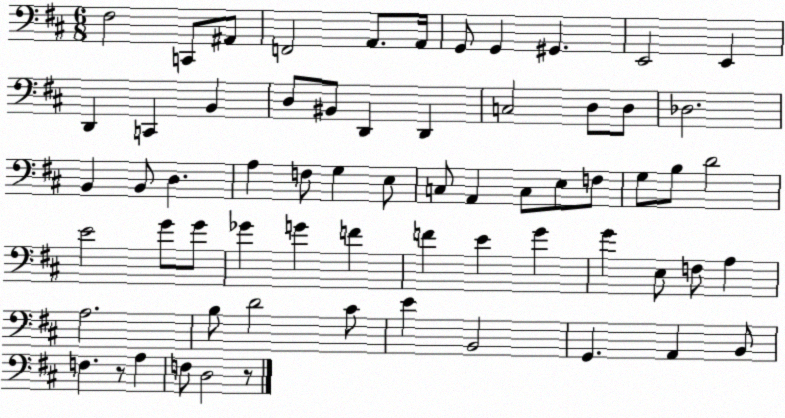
X:1
T:
M:6/8
L:1/8
K:D clef=bass
F,4 =C,, ^A,, | =F,,4 A,,3/2 A,,/2 | G,, G,,2 ^G,,3 | E,,4 E,,2 |
D,,2 =C,,2 B,,2 | D, ^B,, D,,2 D,,2 | =C,4 D, D, | _D,6 |
B,,2 B,, D,3 | A,2 =F, G,2 E, | =C, A,,2 =C, E, =F, | G, B, D4 |
E4 G G | _G2 =G2 =F2 | =F2 E2 G2 | G2 E, =F, A,2 |
A,6 | B, D4 C | E2 B,,4 | G,,3 A,,2 B,, |
=F,3 z A,2 | =F, D,4 z |]